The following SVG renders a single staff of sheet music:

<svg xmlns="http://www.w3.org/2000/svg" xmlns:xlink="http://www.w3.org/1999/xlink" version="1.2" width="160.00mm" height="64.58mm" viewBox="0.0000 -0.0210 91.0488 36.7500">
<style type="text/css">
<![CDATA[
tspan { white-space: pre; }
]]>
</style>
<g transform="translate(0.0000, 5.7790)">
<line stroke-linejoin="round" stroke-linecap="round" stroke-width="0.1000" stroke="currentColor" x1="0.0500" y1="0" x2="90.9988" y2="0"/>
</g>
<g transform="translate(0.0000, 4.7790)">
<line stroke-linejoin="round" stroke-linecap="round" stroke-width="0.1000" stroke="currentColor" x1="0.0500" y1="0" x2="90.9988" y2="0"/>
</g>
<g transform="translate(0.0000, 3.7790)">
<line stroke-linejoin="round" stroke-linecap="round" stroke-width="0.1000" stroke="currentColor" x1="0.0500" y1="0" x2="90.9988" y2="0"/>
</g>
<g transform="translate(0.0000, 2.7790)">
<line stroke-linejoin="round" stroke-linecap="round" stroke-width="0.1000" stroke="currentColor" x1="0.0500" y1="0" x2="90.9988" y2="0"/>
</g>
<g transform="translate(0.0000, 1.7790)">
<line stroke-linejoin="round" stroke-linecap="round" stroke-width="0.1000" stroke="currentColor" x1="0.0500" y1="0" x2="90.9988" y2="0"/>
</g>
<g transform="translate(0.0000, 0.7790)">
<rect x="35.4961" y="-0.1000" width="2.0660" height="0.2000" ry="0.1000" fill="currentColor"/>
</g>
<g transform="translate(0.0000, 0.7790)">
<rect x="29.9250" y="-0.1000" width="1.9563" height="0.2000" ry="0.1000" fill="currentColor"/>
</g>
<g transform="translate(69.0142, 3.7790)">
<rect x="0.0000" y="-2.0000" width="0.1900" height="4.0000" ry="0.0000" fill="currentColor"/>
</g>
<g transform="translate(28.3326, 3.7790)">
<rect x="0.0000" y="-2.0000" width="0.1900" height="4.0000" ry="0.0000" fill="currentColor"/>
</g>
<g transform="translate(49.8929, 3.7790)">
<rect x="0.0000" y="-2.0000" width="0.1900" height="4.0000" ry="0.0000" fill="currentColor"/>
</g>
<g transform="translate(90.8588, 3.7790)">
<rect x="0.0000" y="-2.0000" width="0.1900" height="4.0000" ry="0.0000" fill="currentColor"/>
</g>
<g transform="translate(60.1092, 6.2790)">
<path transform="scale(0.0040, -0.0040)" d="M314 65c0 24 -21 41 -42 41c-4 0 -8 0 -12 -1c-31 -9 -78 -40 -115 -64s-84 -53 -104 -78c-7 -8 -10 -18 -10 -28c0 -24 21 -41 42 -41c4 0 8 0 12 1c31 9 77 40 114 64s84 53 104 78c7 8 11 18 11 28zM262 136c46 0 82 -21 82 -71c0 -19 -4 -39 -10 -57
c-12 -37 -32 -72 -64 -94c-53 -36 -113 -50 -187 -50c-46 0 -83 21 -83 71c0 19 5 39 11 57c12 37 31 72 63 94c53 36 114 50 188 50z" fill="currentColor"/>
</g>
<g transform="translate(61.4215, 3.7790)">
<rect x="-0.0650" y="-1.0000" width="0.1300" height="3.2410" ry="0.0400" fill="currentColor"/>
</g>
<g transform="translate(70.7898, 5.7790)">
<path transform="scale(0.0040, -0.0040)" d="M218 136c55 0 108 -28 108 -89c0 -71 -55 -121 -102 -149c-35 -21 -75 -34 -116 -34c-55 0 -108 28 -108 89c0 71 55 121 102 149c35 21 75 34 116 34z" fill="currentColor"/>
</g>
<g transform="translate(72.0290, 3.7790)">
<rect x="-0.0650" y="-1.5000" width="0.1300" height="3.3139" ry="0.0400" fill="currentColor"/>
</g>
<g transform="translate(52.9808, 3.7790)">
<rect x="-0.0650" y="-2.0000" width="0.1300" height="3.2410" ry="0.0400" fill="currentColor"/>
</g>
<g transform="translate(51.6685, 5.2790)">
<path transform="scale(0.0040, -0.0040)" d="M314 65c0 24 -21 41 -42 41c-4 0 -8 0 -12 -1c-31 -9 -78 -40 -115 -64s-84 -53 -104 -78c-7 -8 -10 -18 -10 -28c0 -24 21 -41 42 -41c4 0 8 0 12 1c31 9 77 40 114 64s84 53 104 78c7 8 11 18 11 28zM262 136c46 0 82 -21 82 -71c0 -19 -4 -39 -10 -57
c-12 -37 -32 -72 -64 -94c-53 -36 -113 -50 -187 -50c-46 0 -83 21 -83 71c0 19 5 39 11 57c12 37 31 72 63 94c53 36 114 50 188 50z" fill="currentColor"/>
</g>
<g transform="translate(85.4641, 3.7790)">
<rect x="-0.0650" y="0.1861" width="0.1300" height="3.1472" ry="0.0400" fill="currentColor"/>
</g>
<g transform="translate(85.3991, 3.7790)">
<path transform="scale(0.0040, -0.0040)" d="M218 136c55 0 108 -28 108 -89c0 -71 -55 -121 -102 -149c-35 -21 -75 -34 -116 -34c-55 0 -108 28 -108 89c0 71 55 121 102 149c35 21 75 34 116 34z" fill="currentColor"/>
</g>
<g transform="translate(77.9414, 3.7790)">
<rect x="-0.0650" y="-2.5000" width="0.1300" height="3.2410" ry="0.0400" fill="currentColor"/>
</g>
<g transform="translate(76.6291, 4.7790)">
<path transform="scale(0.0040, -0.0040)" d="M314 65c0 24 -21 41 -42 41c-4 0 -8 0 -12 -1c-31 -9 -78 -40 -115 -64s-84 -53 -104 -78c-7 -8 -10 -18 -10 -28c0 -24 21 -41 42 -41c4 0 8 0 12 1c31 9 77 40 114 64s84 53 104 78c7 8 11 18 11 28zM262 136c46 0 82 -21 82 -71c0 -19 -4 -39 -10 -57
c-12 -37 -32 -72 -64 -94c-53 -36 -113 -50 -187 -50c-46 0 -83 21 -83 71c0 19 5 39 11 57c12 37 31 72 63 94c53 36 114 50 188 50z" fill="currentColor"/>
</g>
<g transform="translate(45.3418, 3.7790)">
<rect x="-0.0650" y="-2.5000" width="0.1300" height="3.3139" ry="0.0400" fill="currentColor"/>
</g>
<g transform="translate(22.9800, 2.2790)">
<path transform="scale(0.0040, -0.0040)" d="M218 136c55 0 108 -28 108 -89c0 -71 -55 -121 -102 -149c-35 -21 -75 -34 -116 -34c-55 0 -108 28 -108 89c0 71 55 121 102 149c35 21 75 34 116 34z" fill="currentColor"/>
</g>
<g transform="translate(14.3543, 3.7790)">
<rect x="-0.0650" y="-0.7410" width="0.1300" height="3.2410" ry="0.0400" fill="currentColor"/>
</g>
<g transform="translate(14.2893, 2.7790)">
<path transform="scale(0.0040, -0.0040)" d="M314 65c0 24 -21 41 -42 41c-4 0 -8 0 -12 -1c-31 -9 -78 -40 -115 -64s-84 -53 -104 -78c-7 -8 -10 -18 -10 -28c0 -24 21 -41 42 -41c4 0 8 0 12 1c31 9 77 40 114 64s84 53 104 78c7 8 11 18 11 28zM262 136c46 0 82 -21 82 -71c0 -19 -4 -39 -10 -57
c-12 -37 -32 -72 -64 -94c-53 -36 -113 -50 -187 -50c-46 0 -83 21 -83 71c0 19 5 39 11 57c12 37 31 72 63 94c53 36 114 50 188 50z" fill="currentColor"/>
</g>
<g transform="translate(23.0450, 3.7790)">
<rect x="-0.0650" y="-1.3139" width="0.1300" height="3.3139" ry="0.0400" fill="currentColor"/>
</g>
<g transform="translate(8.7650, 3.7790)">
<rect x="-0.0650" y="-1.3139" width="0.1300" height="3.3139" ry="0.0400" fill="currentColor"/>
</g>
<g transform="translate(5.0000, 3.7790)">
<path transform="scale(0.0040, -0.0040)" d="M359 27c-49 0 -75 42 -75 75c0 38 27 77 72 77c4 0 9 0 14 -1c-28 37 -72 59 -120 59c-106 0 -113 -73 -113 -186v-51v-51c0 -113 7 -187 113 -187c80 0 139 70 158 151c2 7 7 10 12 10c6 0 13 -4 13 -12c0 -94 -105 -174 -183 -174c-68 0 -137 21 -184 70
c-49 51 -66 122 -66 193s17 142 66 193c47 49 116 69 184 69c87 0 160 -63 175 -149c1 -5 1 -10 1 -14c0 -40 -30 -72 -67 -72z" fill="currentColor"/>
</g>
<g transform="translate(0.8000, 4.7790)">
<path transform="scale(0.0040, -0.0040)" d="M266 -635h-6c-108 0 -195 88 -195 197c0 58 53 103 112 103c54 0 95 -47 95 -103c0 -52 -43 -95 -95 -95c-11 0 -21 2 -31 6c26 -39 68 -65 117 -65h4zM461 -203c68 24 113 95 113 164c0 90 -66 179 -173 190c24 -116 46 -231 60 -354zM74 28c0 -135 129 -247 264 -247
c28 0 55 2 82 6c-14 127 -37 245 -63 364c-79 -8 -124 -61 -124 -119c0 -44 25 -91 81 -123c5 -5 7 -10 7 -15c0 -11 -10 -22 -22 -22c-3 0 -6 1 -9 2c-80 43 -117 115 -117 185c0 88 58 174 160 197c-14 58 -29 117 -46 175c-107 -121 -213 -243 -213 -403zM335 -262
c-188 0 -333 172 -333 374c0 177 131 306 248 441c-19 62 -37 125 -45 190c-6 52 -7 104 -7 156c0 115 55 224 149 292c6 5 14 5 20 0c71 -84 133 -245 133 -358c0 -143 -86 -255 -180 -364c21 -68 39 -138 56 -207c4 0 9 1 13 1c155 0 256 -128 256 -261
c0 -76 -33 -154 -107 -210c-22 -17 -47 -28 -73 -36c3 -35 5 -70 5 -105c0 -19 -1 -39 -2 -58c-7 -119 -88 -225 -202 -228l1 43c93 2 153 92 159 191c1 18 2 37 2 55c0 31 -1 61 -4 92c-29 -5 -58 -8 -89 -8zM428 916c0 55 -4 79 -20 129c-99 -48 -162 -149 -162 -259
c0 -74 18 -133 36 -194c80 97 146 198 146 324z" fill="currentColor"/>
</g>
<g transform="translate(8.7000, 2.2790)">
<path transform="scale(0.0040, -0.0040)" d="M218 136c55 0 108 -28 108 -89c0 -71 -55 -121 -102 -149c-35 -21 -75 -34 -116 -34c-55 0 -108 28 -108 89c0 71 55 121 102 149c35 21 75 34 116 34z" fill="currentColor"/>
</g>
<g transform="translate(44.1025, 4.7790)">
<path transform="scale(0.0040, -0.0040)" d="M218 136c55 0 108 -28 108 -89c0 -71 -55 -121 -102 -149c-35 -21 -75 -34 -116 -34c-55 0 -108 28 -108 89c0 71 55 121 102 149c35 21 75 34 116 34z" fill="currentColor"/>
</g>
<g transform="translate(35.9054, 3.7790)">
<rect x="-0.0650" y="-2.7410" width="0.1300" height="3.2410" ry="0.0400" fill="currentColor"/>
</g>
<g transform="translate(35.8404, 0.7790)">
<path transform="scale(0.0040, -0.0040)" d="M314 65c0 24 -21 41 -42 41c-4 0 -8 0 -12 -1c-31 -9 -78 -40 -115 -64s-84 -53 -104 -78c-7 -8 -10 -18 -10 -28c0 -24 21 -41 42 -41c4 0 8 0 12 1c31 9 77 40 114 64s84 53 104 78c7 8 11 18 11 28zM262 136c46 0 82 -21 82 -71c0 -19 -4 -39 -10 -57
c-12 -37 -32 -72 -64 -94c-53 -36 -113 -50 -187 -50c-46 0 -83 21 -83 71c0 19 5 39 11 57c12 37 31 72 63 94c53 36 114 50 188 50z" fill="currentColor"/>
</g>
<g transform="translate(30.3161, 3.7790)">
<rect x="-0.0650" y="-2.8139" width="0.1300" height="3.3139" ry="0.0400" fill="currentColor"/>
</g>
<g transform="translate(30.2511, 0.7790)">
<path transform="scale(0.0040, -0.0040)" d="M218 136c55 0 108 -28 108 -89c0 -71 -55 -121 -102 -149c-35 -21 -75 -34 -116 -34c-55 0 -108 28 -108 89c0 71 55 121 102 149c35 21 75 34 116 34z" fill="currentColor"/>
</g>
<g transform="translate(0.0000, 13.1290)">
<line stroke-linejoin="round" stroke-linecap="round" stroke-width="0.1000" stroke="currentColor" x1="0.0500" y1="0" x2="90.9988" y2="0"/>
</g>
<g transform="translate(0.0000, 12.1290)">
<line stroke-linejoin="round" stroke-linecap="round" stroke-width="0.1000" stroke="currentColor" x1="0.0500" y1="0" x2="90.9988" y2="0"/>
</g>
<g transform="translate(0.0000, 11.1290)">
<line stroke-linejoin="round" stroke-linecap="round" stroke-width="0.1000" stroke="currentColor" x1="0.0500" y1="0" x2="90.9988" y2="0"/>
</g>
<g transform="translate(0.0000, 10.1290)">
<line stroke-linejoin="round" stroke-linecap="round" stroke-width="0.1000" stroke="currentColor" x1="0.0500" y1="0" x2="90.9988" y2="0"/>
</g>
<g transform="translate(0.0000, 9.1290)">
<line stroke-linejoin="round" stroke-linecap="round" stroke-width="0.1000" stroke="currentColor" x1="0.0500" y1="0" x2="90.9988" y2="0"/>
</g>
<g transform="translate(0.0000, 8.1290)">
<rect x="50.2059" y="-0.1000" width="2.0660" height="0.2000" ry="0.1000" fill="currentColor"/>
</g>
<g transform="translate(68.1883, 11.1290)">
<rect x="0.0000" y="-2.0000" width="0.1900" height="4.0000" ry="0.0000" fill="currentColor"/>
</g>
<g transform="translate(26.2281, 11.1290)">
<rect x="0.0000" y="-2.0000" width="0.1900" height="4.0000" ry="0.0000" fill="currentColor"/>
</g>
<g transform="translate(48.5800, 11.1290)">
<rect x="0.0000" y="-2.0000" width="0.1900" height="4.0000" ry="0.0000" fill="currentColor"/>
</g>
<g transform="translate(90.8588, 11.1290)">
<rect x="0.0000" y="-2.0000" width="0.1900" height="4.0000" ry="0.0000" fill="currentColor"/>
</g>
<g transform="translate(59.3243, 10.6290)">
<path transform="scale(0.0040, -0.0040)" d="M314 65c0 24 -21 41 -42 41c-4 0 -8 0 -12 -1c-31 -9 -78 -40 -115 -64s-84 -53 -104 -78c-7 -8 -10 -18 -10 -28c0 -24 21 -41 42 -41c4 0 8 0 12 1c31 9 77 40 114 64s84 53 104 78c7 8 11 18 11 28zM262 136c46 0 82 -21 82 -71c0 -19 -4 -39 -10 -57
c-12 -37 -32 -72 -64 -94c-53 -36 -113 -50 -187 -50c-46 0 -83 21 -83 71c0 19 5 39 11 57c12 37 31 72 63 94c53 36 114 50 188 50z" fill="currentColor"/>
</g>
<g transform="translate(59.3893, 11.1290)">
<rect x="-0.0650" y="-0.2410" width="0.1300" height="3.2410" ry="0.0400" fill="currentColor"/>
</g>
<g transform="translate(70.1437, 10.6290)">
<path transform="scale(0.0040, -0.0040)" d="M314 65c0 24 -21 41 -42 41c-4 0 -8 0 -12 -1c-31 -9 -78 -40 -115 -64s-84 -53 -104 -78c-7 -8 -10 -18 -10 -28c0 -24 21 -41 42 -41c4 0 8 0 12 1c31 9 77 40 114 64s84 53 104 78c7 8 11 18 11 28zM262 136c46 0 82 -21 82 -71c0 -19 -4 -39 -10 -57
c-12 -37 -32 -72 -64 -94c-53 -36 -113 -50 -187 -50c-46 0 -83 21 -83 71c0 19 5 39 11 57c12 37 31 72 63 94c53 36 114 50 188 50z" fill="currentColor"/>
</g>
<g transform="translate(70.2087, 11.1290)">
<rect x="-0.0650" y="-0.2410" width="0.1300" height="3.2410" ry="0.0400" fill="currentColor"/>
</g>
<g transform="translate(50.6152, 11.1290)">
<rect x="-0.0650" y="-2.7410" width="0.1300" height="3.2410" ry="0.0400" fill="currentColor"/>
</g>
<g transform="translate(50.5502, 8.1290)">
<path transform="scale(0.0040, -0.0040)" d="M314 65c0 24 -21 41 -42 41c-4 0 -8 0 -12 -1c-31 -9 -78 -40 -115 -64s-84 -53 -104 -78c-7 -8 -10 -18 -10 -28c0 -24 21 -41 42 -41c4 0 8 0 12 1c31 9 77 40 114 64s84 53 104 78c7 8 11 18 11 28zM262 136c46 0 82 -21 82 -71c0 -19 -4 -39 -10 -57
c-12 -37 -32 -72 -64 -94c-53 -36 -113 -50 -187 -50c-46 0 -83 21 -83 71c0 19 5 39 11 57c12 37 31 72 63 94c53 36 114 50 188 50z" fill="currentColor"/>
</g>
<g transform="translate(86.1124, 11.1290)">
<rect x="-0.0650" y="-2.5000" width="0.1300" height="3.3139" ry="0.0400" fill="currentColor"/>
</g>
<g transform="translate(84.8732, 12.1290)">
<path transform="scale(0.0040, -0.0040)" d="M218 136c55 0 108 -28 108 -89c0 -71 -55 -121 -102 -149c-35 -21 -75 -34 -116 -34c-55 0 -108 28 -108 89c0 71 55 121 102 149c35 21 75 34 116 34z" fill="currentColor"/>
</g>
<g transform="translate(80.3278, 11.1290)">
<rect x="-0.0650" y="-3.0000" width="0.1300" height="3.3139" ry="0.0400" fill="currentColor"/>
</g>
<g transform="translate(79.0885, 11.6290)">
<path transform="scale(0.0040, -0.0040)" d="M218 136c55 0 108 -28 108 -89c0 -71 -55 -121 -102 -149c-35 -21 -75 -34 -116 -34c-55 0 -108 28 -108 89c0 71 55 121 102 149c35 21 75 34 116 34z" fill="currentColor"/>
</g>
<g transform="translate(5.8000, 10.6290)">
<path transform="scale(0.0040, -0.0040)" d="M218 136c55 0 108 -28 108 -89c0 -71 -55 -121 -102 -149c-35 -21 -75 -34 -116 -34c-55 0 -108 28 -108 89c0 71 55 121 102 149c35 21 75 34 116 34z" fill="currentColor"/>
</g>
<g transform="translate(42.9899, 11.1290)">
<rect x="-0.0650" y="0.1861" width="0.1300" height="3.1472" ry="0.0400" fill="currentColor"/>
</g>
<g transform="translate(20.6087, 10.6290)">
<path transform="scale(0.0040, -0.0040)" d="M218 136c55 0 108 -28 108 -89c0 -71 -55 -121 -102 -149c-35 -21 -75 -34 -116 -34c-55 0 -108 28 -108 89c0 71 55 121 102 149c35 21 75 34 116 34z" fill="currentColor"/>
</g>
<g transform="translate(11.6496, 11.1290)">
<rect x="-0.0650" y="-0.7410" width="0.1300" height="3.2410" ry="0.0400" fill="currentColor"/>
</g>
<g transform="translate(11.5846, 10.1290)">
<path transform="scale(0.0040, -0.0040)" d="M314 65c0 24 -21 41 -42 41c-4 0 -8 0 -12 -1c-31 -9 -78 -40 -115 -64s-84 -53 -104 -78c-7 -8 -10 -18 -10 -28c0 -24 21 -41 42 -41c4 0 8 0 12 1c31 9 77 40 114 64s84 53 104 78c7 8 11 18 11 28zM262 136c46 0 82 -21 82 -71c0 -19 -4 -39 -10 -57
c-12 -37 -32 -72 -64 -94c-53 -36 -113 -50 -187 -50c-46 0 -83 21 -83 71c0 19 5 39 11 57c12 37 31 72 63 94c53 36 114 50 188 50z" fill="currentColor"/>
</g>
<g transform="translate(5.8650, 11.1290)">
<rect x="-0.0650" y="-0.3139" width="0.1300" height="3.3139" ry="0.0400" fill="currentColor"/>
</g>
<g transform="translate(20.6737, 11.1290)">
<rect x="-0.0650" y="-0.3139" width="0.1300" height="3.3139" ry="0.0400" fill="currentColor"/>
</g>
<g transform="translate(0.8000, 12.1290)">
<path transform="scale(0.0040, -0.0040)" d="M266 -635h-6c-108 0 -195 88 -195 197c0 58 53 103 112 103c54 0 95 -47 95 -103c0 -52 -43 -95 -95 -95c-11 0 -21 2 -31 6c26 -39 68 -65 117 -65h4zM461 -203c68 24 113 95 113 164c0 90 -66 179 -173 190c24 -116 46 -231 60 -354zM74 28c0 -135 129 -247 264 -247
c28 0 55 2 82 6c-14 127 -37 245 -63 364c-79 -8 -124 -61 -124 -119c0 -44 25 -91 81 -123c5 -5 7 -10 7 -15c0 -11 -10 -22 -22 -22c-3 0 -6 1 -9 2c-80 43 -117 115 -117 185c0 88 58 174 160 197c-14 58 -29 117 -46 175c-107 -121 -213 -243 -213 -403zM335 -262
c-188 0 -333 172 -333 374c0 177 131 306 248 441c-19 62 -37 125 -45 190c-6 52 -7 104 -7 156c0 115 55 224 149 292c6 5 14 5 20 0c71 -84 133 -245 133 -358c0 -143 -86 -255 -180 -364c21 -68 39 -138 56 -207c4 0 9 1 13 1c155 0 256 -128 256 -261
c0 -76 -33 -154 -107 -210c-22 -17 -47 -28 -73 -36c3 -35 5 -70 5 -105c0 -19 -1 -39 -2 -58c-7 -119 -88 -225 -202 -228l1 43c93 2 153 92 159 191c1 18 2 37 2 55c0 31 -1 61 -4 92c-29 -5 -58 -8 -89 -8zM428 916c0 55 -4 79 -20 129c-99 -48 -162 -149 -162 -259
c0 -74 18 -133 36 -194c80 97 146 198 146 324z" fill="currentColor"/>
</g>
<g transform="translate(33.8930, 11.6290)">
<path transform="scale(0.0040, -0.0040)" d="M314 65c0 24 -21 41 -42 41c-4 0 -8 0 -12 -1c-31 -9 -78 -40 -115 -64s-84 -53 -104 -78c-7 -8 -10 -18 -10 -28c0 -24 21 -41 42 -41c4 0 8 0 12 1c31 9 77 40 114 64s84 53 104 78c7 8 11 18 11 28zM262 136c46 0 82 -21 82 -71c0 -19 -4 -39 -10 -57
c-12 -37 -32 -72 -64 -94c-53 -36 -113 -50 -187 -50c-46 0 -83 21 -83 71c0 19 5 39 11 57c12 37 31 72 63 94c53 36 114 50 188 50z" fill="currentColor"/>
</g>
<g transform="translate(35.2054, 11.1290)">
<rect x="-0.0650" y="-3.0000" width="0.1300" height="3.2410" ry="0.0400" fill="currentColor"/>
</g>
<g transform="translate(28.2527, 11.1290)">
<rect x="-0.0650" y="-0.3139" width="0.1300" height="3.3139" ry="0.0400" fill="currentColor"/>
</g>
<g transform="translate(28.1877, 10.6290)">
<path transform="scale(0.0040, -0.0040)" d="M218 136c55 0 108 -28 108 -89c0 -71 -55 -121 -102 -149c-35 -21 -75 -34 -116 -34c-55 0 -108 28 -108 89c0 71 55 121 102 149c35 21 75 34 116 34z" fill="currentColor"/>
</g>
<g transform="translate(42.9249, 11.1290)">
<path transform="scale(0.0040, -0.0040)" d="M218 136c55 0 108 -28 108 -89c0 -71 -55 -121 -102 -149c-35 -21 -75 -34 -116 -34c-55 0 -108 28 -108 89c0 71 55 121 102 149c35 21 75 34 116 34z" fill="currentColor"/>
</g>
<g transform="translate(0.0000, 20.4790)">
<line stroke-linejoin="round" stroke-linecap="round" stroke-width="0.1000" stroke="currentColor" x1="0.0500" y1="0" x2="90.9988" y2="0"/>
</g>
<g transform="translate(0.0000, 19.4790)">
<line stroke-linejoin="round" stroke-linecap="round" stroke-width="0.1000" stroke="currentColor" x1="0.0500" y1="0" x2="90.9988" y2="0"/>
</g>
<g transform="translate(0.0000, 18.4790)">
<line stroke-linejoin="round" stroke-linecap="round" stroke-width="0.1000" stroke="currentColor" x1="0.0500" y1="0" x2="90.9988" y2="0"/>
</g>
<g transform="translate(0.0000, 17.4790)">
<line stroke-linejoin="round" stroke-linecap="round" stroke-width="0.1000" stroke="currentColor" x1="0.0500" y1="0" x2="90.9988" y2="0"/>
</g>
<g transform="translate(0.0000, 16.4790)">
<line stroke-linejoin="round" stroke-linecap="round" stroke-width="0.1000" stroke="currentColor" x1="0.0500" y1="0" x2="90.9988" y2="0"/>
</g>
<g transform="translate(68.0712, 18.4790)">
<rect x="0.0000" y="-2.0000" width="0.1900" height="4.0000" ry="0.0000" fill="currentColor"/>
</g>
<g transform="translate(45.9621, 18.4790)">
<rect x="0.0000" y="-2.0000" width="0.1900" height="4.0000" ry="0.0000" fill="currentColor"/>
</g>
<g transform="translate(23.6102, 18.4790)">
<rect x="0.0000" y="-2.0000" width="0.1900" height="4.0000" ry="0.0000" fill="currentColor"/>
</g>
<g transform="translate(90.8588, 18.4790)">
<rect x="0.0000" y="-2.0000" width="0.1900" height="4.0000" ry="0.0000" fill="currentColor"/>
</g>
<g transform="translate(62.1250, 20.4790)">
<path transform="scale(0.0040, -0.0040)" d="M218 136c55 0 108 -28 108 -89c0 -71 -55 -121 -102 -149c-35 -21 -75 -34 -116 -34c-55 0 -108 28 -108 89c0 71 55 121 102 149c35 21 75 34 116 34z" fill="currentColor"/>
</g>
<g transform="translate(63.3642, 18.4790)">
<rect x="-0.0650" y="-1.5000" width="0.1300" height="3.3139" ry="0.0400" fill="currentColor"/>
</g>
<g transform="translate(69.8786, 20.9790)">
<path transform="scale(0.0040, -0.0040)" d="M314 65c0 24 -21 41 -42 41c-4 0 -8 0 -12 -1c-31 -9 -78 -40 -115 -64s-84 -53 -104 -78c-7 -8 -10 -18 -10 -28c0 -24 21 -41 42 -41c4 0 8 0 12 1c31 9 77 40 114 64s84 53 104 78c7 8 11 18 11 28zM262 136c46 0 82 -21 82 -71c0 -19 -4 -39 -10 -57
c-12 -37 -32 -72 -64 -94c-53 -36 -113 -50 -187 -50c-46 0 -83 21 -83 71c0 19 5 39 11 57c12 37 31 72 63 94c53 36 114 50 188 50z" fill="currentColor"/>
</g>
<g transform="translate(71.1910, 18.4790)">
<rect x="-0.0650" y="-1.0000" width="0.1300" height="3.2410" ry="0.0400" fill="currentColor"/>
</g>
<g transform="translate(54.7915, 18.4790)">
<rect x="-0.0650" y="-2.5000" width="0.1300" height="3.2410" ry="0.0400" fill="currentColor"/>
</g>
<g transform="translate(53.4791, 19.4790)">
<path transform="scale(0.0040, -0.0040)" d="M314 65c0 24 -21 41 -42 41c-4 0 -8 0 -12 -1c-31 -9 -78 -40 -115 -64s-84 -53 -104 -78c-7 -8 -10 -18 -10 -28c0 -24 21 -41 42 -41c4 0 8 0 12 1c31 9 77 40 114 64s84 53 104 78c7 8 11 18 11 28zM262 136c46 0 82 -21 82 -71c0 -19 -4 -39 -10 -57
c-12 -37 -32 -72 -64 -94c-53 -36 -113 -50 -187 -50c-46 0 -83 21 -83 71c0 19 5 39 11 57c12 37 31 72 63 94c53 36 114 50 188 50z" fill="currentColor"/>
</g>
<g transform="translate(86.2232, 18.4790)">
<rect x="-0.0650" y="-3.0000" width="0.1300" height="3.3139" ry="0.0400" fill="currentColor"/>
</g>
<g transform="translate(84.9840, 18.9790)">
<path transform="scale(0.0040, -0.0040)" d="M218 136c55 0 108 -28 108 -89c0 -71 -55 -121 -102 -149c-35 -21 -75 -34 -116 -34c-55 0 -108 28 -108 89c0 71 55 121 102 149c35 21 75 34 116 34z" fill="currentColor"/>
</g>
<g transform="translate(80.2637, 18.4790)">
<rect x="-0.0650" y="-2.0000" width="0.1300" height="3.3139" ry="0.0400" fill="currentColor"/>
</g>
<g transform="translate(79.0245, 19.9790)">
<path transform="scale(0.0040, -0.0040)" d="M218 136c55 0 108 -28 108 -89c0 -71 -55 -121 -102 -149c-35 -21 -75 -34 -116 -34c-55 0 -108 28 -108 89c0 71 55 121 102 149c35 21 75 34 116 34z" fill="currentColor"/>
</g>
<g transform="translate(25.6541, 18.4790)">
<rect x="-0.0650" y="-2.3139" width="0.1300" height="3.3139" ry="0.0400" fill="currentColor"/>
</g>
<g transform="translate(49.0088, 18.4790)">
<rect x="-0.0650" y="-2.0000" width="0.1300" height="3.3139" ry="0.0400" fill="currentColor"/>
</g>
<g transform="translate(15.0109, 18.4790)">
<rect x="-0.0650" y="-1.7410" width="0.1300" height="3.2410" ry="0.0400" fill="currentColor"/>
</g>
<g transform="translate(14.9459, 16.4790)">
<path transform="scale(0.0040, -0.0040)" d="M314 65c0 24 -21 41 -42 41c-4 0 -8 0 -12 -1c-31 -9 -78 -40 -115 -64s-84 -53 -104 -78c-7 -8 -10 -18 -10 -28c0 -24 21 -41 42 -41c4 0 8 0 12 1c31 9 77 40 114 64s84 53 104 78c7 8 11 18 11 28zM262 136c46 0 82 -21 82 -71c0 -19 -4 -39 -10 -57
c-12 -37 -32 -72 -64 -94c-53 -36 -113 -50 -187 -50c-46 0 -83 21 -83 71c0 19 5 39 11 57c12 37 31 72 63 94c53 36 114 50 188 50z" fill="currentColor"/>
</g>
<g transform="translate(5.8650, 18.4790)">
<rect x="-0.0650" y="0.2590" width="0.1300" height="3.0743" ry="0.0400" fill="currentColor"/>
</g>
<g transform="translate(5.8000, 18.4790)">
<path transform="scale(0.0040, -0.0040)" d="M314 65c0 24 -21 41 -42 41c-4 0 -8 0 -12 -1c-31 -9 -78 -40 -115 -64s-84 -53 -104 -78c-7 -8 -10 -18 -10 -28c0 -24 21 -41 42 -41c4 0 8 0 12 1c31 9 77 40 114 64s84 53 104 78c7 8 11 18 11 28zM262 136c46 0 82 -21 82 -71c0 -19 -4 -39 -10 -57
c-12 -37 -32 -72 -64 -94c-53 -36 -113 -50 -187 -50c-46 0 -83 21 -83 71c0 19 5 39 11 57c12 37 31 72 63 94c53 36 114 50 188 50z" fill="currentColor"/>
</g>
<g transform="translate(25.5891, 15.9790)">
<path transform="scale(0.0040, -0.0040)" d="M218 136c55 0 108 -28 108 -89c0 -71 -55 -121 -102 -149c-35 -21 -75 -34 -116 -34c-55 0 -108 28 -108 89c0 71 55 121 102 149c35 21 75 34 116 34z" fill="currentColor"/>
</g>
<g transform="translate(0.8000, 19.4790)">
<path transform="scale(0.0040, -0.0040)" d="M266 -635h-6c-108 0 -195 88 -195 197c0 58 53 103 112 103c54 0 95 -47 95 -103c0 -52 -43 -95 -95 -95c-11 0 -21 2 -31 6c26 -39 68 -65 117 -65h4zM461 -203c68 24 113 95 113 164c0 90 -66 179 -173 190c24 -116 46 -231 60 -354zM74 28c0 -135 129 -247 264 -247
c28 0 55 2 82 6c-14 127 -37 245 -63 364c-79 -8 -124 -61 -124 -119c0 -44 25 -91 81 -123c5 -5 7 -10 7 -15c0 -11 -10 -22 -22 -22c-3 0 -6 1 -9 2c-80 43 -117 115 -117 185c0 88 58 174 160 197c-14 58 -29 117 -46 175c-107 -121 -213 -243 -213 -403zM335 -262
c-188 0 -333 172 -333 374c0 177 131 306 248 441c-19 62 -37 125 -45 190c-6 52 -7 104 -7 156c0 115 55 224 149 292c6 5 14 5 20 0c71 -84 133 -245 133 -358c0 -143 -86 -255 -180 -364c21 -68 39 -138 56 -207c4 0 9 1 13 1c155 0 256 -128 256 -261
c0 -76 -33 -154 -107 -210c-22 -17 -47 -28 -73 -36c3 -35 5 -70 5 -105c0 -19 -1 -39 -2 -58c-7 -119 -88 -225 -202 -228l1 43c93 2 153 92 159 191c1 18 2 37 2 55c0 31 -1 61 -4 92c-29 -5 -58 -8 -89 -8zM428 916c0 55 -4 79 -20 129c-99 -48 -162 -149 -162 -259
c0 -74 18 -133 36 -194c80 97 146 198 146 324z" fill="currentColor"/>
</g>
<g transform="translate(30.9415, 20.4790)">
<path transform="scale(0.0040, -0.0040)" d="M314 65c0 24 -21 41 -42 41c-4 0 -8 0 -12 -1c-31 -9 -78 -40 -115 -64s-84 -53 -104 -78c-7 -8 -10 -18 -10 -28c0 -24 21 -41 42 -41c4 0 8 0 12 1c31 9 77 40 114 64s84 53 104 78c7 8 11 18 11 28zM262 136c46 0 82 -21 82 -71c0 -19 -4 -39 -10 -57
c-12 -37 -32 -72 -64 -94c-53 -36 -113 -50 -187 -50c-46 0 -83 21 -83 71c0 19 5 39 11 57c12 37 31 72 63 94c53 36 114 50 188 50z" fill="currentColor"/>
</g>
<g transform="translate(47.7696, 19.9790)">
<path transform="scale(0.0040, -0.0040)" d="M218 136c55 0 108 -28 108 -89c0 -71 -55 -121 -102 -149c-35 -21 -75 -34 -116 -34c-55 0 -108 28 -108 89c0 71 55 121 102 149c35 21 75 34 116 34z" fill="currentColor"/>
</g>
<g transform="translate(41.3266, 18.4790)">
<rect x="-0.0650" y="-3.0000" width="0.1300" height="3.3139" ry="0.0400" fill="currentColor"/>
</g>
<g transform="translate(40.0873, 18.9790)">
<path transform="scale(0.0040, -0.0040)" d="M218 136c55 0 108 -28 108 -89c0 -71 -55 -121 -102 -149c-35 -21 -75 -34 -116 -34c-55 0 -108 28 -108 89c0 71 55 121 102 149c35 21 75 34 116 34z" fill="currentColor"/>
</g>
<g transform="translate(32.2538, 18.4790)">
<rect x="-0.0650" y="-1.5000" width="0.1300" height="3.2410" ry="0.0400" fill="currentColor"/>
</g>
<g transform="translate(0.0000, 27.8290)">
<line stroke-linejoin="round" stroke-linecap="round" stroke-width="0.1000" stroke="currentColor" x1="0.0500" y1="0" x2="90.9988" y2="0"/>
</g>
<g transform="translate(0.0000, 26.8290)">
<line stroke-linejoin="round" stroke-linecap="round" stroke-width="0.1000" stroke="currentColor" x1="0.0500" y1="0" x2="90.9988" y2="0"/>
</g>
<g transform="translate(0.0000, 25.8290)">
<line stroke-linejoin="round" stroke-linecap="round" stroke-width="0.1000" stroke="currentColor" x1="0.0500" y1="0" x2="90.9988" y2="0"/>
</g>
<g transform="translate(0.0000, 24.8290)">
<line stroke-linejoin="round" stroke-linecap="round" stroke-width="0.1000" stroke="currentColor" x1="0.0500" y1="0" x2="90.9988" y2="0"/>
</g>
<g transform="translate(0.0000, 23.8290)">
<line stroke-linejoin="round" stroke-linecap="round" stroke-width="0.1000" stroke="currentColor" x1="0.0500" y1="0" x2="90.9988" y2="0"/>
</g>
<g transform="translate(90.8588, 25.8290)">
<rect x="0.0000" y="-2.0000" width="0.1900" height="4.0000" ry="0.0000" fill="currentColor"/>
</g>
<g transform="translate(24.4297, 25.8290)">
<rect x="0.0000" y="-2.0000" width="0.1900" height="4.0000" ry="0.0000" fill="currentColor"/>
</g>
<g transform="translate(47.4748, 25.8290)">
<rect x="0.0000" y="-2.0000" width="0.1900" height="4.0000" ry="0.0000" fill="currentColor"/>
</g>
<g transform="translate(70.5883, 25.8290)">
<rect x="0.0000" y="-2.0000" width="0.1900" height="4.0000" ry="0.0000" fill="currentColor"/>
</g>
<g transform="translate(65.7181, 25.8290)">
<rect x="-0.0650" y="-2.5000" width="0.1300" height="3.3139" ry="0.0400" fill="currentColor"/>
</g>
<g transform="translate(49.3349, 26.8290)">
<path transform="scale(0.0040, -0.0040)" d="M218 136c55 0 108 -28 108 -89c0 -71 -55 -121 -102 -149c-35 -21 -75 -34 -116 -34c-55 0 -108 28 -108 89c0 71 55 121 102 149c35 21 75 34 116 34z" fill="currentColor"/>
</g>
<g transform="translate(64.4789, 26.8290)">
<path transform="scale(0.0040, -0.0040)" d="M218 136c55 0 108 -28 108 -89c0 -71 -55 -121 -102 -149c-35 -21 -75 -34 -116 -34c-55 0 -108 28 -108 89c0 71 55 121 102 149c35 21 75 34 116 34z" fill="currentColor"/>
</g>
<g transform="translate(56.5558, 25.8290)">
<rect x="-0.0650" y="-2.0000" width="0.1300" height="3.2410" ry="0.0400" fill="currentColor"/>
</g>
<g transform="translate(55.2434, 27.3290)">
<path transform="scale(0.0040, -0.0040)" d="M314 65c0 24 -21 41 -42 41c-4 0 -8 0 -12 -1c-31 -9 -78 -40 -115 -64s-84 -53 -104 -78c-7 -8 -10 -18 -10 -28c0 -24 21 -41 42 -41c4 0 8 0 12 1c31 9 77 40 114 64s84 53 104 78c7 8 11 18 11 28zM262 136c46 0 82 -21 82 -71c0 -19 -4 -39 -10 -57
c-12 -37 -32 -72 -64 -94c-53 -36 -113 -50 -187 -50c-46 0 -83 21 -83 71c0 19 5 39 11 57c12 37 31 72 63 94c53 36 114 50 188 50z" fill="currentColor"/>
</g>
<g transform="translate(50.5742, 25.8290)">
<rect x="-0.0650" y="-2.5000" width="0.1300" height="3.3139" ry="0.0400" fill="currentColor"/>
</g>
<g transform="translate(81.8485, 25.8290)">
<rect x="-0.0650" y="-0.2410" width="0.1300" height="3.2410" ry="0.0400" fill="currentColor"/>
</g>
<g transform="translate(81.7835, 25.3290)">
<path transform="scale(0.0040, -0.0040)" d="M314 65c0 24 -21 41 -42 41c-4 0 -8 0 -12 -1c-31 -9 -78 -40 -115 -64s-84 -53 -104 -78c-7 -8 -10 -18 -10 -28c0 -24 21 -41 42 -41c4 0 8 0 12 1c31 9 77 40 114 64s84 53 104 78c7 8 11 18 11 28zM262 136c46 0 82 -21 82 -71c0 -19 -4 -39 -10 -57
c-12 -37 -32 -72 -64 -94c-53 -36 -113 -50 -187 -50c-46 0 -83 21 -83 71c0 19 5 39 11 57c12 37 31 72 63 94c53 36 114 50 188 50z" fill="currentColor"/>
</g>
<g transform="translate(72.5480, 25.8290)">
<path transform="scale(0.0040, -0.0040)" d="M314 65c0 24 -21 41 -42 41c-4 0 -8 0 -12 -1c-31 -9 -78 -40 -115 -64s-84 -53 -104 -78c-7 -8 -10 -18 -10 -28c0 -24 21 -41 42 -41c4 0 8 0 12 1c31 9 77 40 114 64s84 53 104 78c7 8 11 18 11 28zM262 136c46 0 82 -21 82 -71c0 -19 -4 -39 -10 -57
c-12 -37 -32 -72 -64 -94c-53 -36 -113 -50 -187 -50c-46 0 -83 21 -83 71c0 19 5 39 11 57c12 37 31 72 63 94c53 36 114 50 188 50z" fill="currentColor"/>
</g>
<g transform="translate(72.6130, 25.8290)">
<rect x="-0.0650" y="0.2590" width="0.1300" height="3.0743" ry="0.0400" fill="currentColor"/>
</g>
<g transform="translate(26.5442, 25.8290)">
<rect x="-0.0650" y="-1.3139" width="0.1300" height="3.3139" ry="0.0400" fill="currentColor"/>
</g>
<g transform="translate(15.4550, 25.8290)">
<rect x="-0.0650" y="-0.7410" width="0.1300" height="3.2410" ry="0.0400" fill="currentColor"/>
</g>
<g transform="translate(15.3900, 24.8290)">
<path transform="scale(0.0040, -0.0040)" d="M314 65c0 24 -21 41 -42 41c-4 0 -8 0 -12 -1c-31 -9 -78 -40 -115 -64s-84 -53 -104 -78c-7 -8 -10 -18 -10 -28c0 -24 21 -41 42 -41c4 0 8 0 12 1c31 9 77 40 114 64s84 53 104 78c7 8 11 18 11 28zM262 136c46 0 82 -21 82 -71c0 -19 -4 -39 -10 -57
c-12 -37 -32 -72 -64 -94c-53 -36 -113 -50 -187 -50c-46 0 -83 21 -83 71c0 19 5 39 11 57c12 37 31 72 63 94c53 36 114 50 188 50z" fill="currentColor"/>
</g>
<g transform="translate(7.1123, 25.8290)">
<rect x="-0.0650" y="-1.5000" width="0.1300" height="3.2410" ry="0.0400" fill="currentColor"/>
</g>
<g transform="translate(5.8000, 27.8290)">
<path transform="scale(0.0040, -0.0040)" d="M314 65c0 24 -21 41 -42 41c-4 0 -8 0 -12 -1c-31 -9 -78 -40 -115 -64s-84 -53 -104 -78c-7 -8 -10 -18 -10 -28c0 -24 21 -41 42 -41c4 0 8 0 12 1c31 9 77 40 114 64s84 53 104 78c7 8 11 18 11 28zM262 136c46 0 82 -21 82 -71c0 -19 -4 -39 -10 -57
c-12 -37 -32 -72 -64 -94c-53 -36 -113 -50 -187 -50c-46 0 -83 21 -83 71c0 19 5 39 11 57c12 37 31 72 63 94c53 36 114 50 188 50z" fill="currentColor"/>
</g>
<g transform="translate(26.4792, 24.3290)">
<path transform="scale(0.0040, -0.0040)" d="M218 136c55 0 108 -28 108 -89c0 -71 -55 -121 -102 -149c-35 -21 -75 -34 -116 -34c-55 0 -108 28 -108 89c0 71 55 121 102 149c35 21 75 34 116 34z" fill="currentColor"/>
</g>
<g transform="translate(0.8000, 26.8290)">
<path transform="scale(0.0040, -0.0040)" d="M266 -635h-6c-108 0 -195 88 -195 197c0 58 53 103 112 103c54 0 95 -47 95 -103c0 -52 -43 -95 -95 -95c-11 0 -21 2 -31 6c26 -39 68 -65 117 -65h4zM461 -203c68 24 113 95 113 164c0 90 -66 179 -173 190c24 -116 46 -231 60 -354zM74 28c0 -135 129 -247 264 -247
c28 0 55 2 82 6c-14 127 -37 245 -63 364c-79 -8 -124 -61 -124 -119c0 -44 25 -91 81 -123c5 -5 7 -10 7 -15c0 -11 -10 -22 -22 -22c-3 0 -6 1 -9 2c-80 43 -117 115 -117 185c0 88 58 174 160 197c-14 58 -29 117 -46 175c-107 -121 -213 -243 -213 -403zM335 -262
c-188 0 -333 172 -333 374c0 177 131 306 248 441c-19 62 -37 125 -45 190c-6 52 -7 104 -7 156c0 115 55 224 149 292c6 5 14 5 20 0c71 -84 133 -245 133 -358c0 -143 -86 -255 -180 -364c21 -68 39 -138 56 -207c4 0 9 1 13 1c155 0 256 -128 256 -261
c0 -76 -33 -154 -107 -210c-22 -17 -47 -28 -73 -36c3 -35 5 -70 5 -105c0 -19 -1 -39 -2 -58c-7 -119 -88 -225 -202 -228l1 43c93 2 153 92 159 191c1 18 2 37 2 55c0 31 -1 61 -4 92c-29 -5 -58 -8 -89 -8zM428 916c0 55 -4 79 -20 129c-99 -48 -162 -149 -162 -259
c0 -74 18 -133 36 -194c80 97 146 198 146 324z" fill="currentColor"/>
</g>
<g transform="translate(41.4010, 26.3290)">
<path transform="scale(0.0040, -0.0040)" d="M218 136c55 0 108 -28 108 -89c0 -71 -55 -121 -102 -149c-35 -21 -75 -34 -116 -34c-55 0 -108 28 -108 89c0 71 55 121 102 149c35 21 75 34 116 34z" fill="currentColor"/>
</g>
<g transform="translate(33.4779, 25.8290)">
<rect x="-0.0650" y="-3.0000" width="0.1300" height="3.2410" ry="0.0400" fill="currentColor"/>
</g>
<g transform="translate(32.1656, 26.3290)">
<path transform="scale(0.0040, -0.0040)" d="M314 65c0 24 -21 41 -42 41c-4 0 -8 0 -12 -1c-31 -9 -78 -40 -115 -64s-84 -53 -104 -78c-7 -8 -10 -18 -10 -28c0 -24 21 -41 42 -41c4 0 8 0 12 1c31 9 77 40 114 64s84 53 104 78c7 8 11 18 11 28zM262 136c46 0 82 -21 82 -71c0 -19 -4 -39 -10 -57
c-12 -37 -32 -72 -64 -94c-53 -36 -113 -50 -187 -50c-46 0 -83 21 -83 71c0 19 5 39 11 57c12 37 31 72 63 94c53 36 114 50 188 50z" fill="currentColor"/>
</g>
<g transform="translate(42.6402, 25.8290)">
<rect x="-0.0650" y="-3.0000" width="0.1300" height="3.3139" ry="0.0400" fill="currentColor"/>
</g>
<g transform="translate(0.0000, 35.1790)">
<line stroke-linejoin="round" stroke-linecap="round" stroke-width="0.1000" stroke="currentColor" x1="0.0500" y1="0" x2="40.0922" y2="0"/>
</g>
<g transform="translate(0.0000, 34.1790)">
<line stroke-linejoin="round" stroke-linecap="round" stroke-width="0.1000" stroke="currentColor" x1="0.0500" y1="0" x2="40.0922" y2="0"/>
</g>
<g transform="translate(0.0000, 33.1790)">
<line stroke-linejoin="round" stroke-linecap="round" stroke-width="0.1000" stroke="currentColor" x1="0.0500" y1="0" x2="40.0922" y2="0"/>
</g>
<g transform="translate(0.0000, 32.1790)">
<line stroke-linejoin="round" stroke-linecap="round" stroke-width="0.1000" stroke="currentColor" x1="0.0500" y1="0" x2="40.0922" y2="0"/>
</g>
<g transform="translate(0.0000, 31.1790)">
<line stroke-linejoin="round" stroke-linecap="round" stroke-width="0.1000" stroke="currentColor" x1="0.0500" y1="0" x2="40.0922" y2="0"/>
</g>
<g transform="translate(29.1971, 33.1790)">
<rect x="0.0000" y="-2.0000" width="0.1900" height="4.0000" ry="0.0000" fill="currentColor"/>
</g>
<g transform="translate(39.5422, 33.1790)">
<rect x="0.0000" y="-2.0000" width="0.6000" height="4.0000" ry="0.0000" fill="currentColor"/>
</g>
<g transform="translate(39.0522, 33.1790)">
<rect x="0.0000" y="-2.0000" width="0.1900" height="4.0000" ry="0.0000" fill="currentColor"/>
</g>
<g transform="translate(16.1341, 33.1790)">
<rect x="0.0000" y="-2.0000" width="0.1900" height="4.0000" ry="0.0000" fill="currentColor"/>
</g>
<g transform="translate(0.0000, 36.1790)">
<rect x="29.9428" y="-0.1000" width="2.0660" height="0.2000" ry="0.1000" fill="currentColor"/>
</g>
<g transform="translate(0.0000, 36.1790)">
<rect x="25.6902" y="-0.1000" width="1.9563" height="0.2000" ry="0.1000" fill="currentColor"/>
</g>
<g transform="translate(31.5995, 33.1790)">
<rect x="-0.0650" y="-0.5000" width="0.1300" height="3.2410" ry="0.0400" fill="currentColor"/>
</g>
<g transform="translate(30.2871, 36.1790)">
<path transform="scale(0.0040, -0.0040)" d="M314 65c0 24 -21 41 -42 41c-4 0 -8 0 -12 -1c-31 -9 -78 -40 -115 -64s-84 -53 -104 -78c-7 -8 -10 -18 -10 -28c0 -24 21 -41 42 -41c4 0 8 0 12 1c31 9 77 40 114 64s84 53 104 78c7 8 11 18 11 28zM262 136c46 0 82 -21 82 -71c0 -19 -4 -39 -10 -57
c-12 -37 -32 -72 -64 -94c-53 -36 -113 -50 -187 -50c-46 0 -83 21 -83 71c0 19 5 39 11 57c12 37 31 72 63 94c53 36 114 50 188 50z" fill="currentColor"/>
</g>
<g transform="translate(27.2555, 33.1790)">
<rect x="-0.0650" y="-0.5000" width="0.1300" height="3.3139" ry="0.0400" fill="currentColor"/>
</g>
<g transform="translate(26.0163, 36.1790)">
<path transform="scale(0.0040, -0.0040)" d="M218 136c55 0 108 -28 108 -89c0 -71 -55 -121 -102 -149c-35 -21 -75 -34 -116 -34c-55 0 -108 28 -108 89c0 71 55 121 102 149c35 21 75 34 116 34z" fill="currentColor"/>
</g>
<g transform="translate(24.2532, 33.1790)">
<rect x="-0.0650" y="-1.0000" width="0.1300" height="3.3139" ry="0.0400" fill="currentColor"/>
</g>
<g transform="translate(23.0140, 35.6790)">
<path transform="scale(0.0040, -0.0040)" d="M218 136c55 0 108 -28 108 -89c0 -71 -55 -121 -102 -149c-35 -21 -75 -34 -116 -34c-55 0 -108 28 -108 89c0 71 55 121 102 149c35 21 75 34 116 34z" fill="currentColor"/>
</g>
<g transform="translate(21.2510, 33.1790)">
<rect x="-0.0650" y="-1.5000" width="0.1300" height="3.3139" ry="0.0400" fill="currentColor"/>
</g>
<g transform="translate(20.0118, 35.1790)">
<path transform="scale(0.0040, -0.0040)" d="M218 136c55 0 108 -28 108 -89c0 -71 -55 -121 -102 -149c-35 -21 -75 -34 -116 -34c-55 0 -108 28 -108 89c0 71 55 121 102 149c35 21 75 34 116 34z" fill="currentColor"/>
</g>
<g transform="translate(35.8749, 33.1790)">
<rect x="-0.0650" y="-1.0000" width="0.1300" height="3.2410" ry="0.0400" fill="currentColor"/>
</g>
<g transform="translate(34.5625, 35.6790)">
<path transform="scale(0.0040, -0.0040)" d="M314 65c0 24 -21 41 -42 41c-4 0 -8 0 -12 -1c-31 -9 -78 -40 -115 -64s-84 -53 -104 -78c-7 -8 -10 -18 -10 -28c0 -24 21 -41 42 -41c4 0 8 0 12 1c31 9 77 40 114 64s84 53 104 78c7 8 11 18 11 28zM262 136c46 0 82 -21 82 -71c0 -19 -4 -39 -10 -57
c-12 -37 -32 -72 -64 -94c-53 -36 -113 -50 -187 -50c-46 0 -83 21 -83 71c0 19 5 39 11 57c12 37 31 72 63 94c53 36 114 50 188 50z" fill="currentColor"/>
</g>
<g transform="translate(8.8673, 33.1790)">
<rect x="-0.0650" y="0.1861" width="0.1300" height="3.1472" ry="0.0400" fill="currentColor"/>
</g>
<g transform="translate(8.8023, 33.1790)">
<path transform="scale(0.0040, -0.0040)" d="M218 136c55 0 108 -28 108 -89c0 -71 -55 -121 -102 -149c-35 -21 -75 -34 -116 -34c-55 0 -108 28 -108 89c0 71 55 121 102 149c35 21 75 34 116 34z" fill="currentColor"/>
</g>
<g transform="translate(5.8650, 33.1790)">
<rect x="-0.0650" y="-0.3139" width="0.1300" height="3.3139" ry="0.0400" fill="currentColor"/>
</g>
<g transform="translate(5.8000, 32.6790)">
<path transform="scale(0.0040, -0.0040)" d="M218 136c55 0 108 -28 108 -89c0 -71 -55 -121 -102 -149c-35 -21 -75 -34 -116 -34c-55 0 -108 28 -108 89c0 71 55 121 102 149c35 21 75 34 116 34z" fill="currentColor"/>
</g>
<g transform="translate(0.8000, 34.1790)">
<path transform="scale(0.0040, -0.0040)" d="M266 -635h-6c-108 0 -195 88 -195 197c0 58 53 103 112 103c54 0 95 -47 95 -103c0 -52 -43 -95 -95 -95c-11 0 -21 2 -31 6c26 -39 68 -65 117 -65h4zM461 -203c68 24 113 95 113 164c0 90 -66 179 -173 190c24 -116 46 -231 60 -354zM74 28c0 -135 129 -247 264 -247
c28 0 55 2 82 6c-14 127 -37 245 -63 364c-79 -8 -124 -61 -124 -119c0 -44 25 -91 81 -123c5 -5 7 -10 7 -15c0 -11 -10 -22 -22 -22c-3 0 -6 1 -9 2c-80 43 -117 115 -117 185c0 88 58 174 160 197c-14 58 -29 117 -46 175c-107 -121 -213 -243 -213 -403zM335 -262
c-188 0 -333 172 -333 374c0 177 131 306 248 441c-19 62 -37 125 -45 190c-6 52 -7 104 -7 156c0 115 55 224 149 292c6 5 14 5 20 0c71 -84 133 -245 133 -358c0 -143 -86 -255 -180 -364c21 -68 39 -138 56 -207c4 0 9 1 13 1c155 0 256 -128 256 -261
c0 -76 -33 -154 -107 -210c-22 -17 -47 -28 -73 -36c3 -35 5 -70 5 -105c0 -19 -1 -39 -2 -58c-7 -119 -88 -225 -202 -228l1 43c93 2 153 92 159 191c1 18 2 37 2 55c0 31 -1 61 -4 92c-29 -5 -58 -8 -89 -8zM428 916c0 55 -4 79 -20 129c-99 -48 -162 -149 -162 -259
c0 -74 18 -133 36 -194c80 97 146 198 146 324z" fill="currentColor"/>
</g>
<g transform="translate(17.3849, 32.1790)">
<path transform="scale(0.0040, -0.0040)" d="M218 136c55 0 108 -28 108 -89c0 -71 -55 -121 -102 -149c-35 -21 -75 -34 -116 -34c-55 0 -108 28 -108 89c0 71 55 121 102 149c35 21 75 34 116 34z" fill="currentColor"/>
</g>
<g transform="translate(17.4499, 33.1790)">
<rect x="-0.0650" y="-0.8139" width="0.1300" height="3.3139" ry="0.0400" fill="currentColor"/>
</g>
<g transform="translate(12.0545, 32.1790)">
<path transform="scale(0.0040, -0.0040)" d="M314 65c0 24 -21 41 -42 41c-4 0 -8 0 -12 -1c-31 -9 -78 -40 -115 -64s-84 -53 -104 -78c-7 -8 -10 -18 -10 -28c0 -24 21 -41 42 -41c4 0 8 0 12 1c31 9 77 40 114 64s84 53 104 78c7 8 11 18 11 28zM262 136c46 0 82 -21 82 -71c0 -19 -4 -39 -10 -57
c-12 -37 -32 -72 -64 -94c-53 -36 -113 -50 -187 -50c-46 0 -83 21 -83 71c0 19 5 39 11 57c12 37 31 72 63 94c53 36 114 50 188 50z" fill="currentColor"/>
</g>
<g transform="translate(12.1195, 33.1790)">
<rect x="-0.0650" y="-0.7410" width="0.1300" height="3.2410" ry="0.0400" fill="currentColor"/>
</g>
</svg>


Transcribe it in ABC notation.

X:1
T:
M:C
L:1/8
K:C
e2 d4 e2 | a2 a4 G2 | F4 D4 | E2 G4 B2 |
c2 d4 c2 | c2 A4 B2 | a4 c4 | c4 A2 G2 |
B4 f4 | g2 E4 A2 | F2 G4 E2 | D4 F2 A2 |
E4 d4 | e2 A4 A2 | G2 F4 G2 | B4 c4 |
c2 B2 d4 | d2 E2 D2 C2 | C4 D4 |]